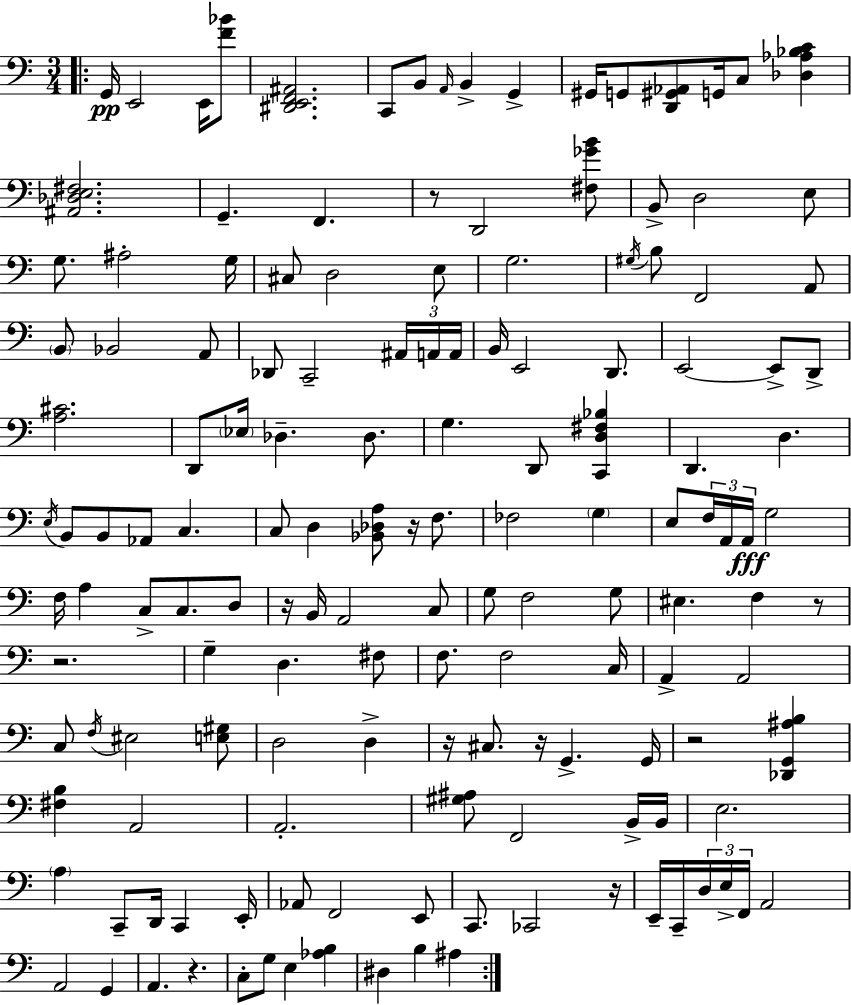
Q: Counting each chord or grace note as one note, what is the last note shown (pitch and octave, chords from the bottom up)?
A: A#3